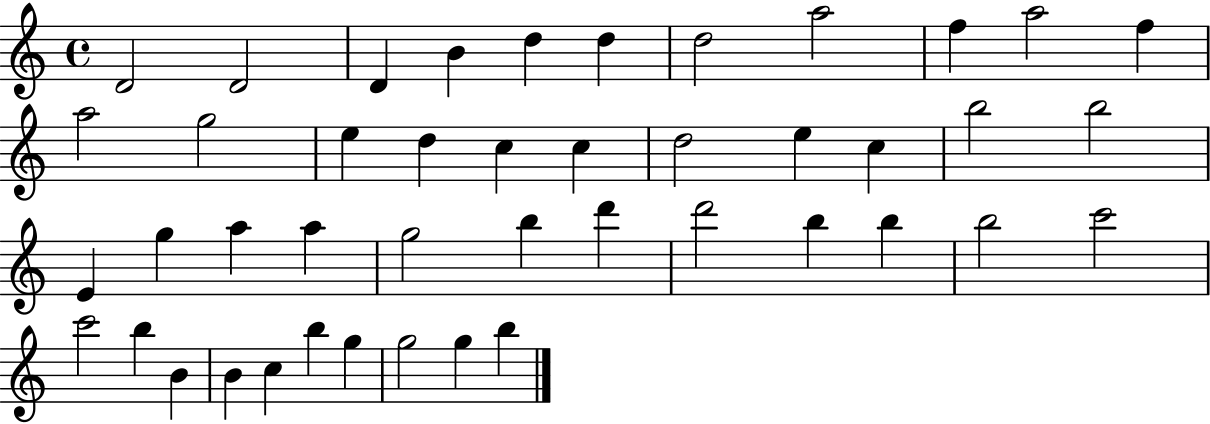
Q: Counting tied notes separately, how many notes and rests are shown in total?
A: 44